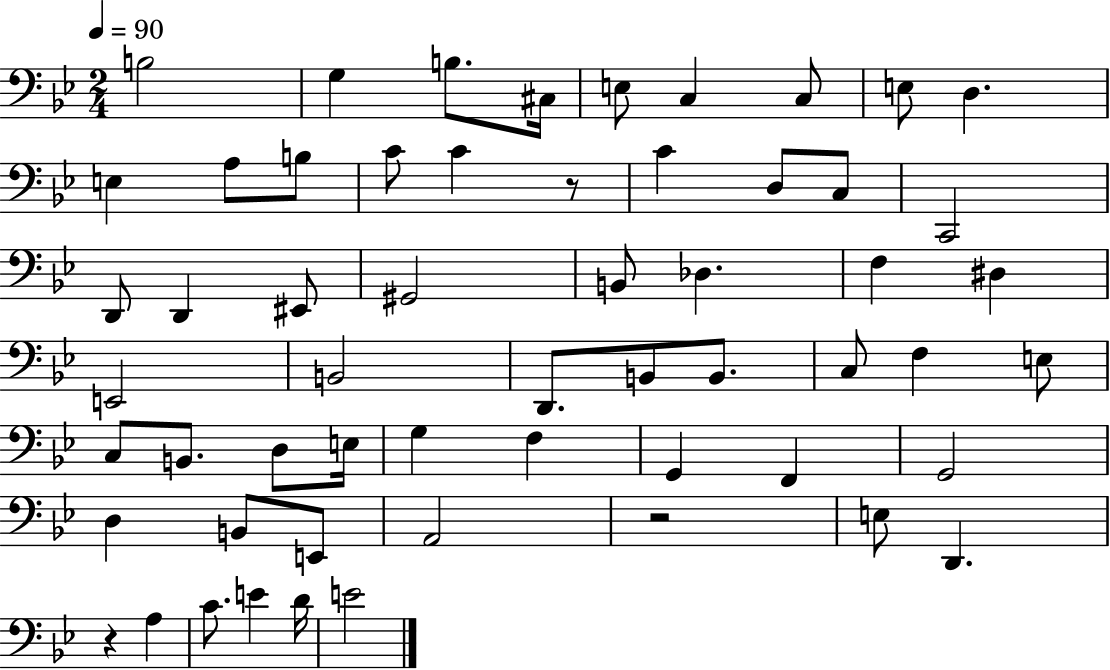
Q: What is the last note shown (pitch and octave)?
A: E4